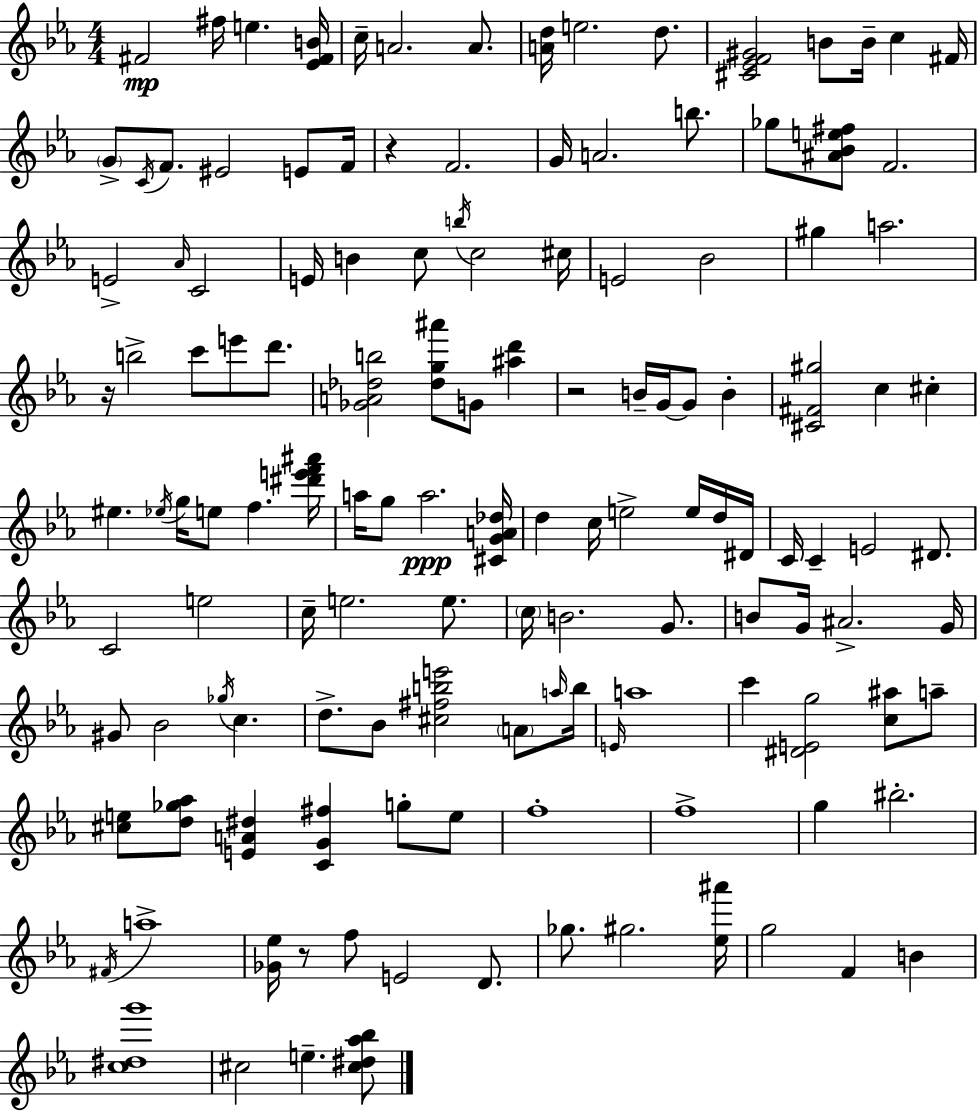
X:1
T:
M:4/4
L:1/8
K:Eb
!mp!^F4 ^f/2 =e3 [_E^F=B]/2 | !tenuto!c/2 =A6 =A3/2 | [=Ad]/2 =e6 d3/2 | [^CEF^G]4 =B !tenuto!=B/2 =c2 ^F/2 |
!accent!G {/C/2} F3/2 ^E4 =E F/2 | z2 F6 | G/2 =A6 =b3/2 | _g [^AB=e^f] =F6 |
!accent!=E4 {A/2} C4 | =E/2 =B2 c {/=b/2} c4 ^c/2 | =E4 B4 | ^g2 =a6 |
z/2 !accent!=b4 c' =e' d'3/2 | [_G=A_d=b]4 [_d=g^a'] =G [^a=d']2 | z4 !tenuto!=B/2 G/2- G .=B2 | [^C^F^g]4 =c2 .^c2 |
^e3 {/_e/2} g/2 =e f3 [^d'=e'f'^a']/2 | =a/2 g !ppp!=a6 [^CG=A_d]/2 | d2 c/2 !accent!=e4 =e/2 d/2 ^D/2 | C/2 !tenuto!C2 =E4 ^D3/2 |
C4 =e4 | !tenuto!c/2 =e6 =e3/2 | c/2 =B6 G3/2 | =B G/2 !accent!^A6 G/2 |
^G B4 {/_g/2} c3 | !accent!d3/2 B [^c^f=b=e']4 =A {=a/2} =b/2 | {=E/2} =a8 | c'2 [^D=Eg]4 [c^a] !tenuto!=a |
[^c=e] [d_ga] [=E=A^d]2 [=C=G^f]2 .=g =e | .f8 | !accent!f8 | g2 .^b6 |
{/^F/2} !accent!=a8 | [_Ge]/2 z f =E4 D3/2 | _g3/2 ^g6 [e^a']/2 | g4 F2 =B2 |
[c^dg']8 | ^c4 !tenuto!=e3 [^c^dab] |]